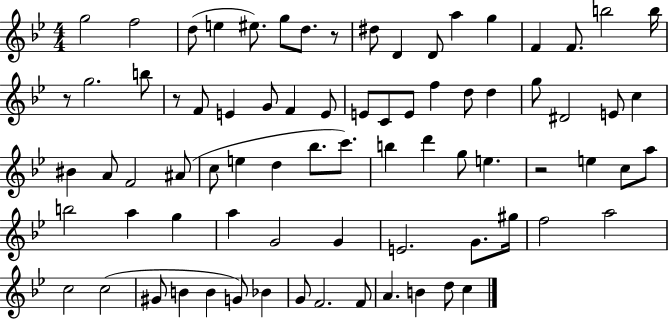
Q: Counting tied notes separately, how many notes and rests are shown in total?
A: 78